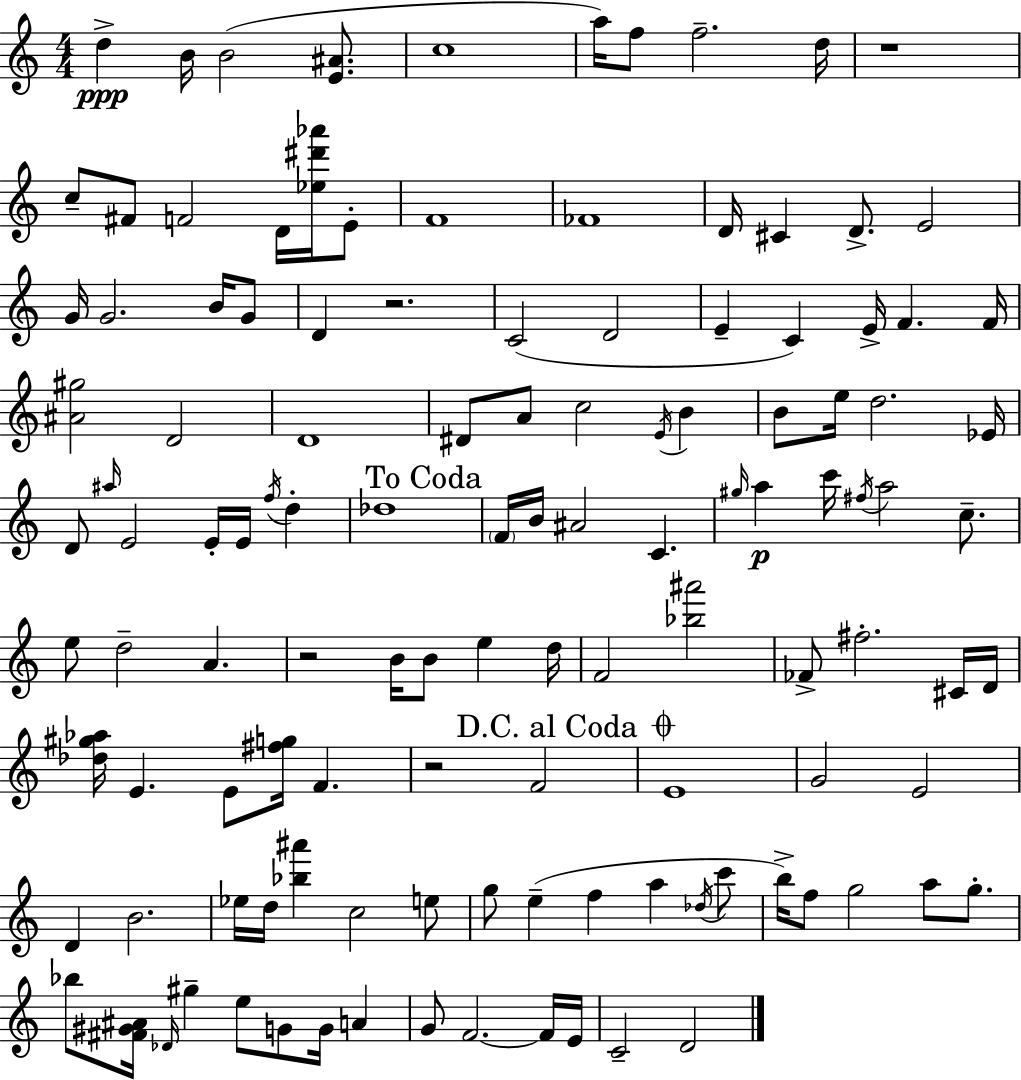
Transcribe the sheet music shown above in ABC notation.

X:1
T:
M:4/4
L:1/8
K:C
!ppp!!accent!d2 B/2 (B4 [E^A]3/2 | c8 | a/2) f !tenuto!f6 d/2 | z8 |
!tenuto!c ^F =F4 D/2 [_e^d'_a']/2 .=E | F8 | _F8 | D/2 ^C2 !accent!D3/2 E4 |
G/2 G6 B/2 G | D2 z6 | (C4 D4 | !tenuto!E2 C2) !accent!E/2 F3 F/2 |
[^A^g]4 D4 | D8 | ^D A c4 {/E/2} B2 | B e/2 d6 _E/2 |
D {^a/2} E4 .E/2 E/2 {/f/2} .d2 | _d8 "^To Coda"| F/2 B/2 ^A4 C3 | {^g/2} !p!a2 c'/2 {/^f/2} a4 !tenuto!c3/2 |
e !tenuto!d4 A3 | z4 B/2 B e2 d/2 | F4 [_b^a']4 | !accent!_F .^f6 ^C/2 D/2 |
[_d^g_a]/2 E3 E [^f=g]/2 =F3 | z4 F4 "^D.C. al Coda"| !coda!E8 | G4 E4 |
D2 B6 | _e/2 d/2 [_b^a']2 c4 =e | g (!tenuto!e2 f2 a2 {/_d/2} c' | !accent!b/2) f g4 a .g3/2 |
_b [^F^G^A]/2 {_D/2} !tenuto!^g2 e =G =G/2 =A2 | G F6- F/2 E/2 | !tenuto!C4 D4 |]